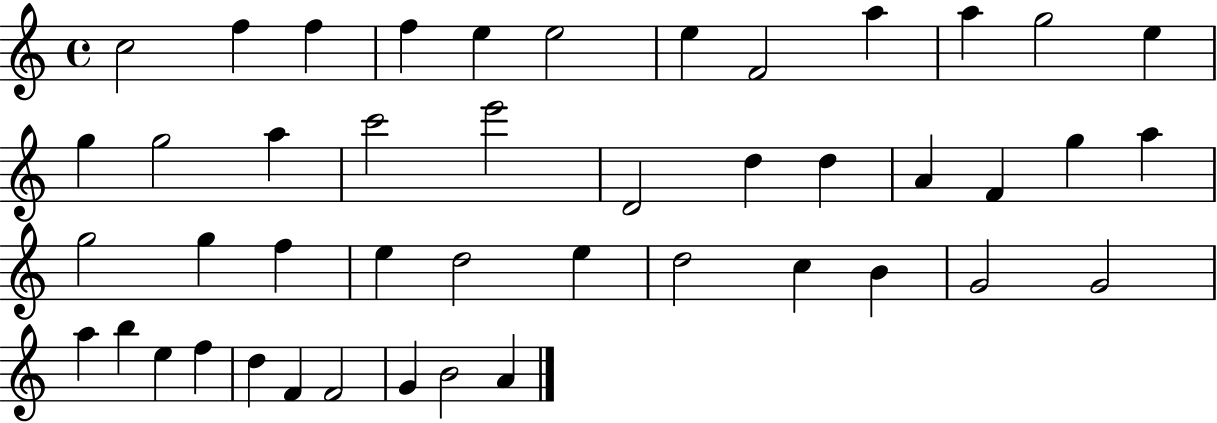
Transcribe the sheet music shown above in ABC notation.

X:1
T:
M:C
L:1/8
K:C
c4 f2 f2 | f2 e2 e4 | e2 F4 a2 | a2 g4 e2 |
g2 g4 a2 | c'4 e'4 | D4 d2 d2 | A2 F2 g2 a2 |
g4 g2 f2 | e2 d4 e2 | d4 c2 B2 | G4 G4 |
a2 b2 e2 f2 | d2 F2 F4 | G2 B4 A2 |]